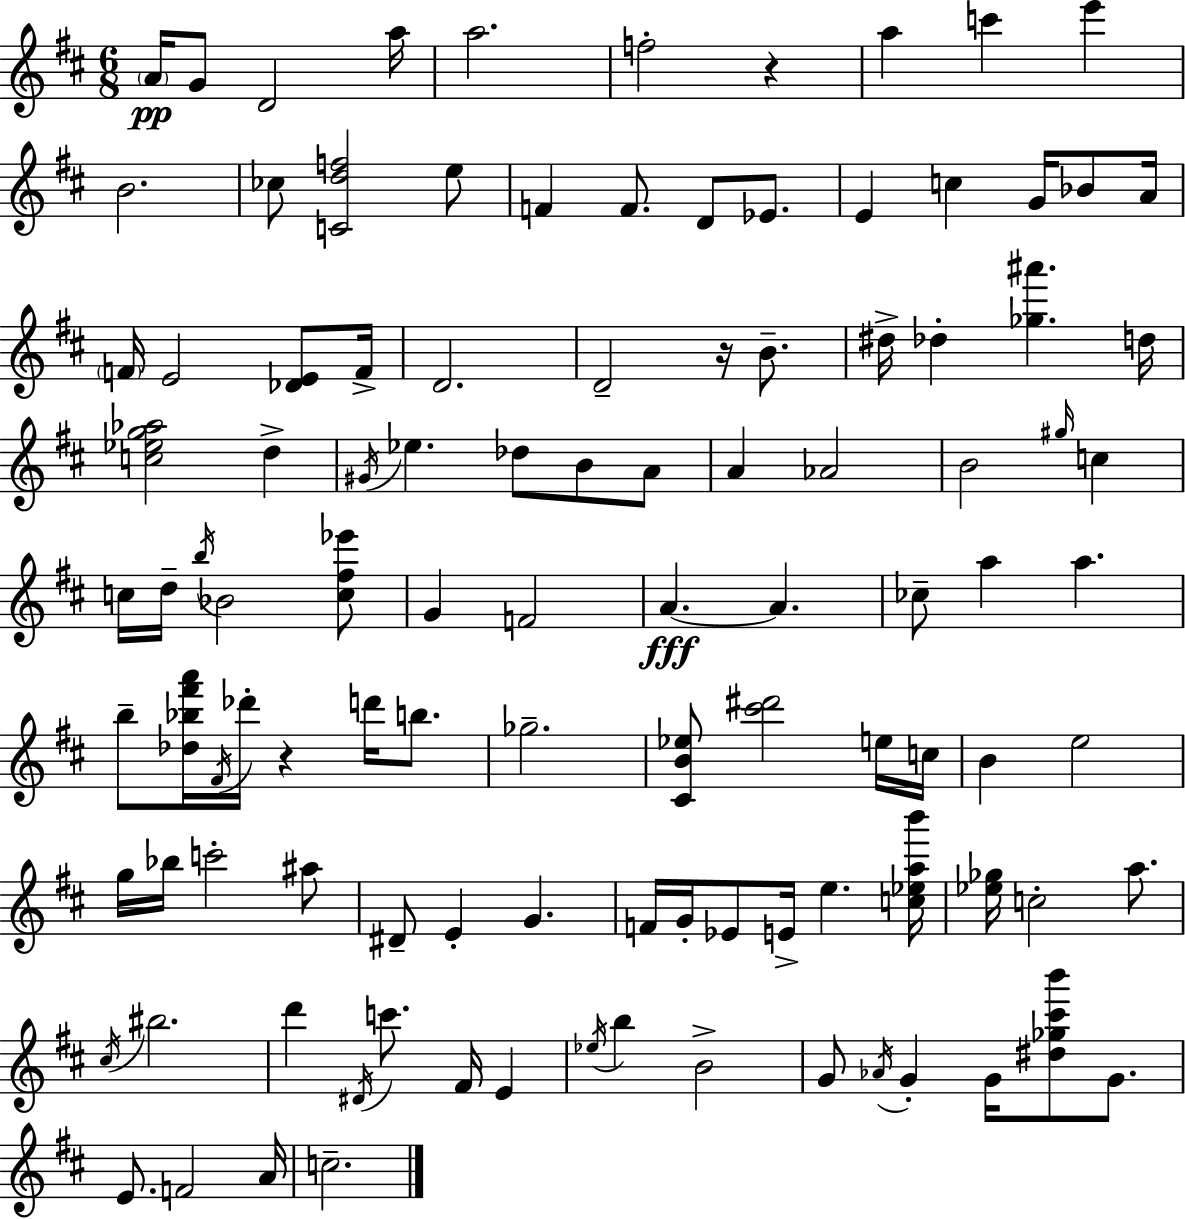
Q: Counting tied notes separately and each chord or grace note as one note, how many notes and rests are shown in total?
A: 109